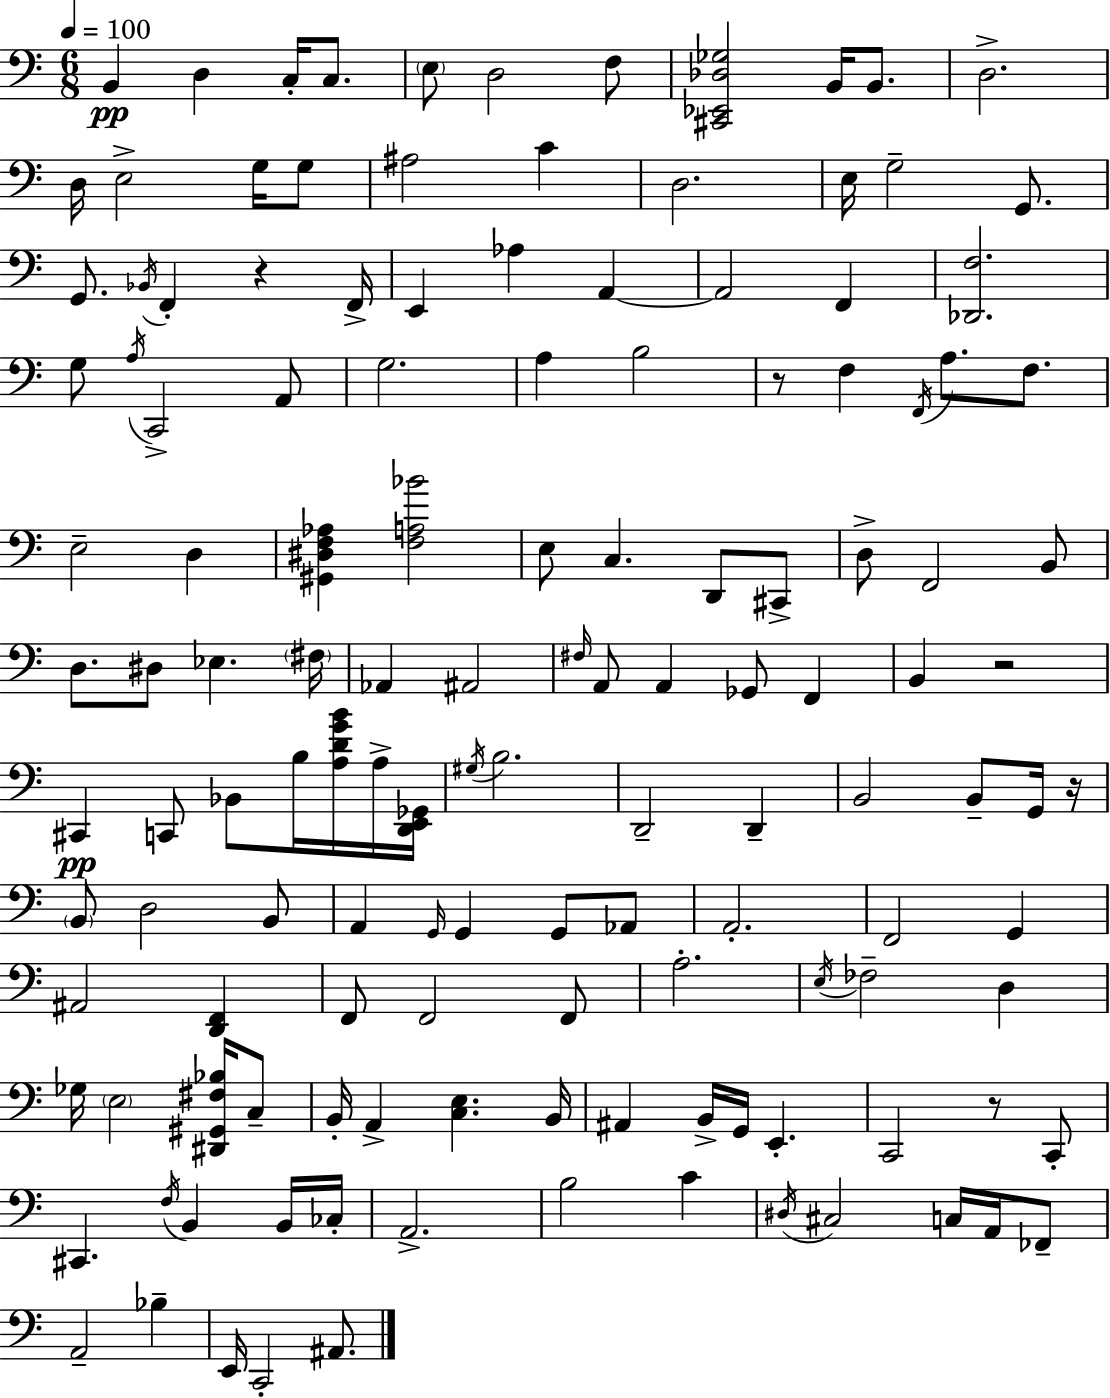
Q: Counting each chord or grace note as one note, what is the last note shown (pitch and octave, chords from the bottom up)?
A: A#2